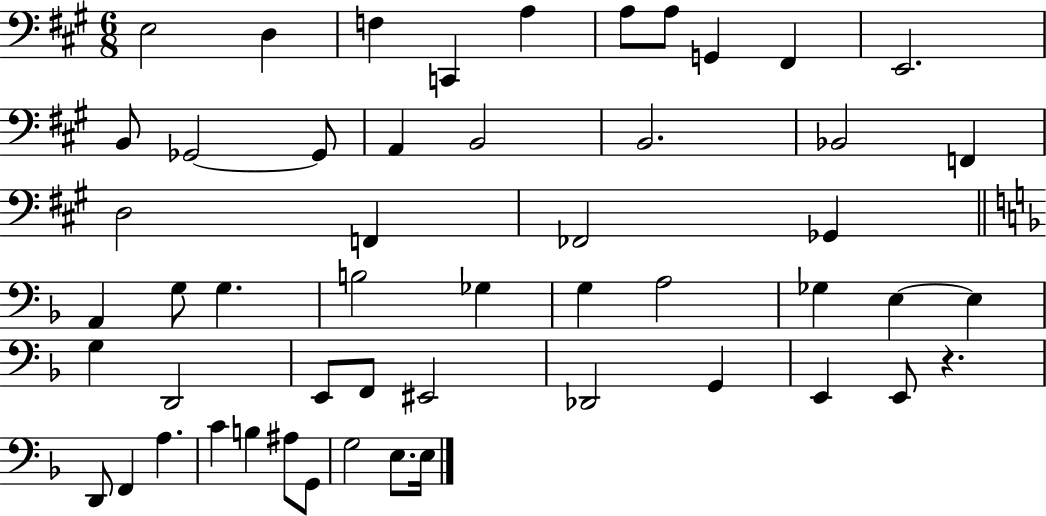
{
  \clef bass
  \numericTimeSignature
  \time 6/8
  \key a \major
  e2 d4 | f4 c,4 a4 | a8 a8 g,4 fis,4 | e,2. | \break b,8 ges,2~ ges,8 | a,4 b,2 | b,2. | bes,2 f,4 | \break d2 f,4 | fes,2 ges,4 | \bar "||" \break \key f \major a,4 g8 g4. | b2 ges4 | g4 a2 | ges4 e4~ e4 | \break g4 d,2 | e,8 f,8 eis,2 | des,2 g,4 | e,4 e,8 r4. | \break d,8 f,4 a4. | c'4 b4 ais8 g,8 | g2 e8. e16 | \bar "|."
}